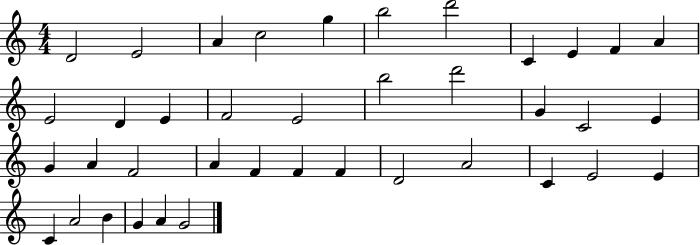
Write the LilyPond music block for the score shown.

{
  \clef treble
  \numericTimeSignature
  \time 4/4
  \key c \major
  d'2 e'2 | a'4 c''2 g''4 | b''2 d'''2 | c'4 e'4 f'4 a'4 | \break e'2 d'4 e'4 | f'2 e'2 | b''2 d'''2 | g'4 c'2 e'4 | \break g'4 a'4 f'2 | a'4 f'4 f'4 f'4 | d'2 a'2 | c'4 e'2 e'4 | \break c'4 a'2 b'4 | g'4 a'4 g'2 | \bar "|."
}